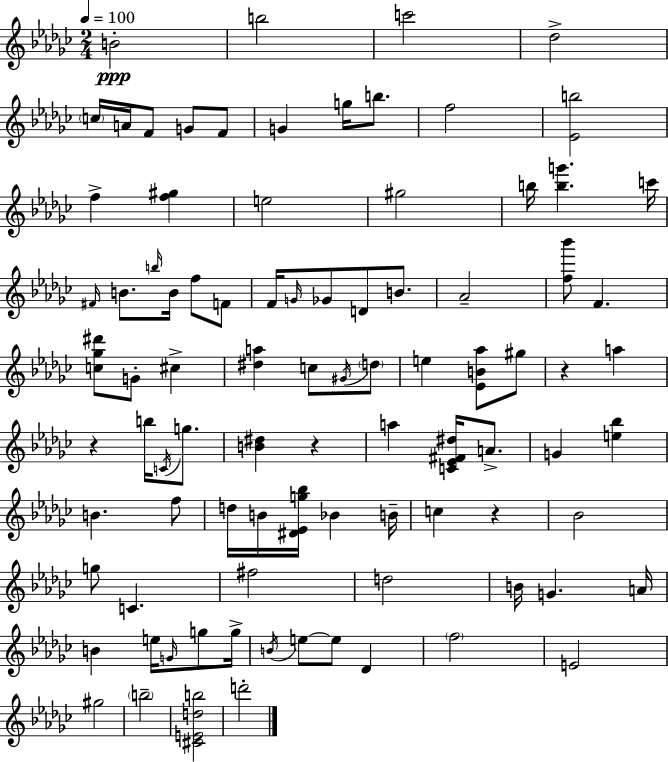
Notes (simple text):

B4/h B5/h C6/h Db5/h C5/s A4/s F4/e G4/e F4/e G4/q G5/s B5/e. F5/h [Eb4,B5]/h F5/q [F5,G#5]/q E5/h G#5/h B5/s [B5,G6]/q. C6/s {F#4/s} B4/e. {B5/s} B4/s F5/e F4/e F4/s {G4/s} Gb4/e D4/e B4/e. Ab4/h [F5,Bb6]/e F4/q. [C5,Gb5,D#6]/e G4/e C#5/q [D#5,A5]/q C5/e {G#4/s} D5/e E5/q [Eb4,B4,Ab5]/e G#5/e R/q A5/q R/q B5/s {C4/s} G5/e. [B4,D#5]/q R/q A5/q [C4,Eb4,F#4,D#5]/s A4/e. G4/q [E5,Bb5]/q B4/q. F5/e D5/s B4/s [D#4,Eb4,G5,Bb5]/s Bb4/q B4/s C5/q R/q Bb4/h G5/e C4/q. F#5/h D5/h B4/s G4/q. A4/s B4/q E5/s {G4/s} G5/e G5/s {B4/s} E5/e E5/e Db4/q F5/h E4/h G#5/h B5/h [C#4,E4,D5,B5]/h D6/h